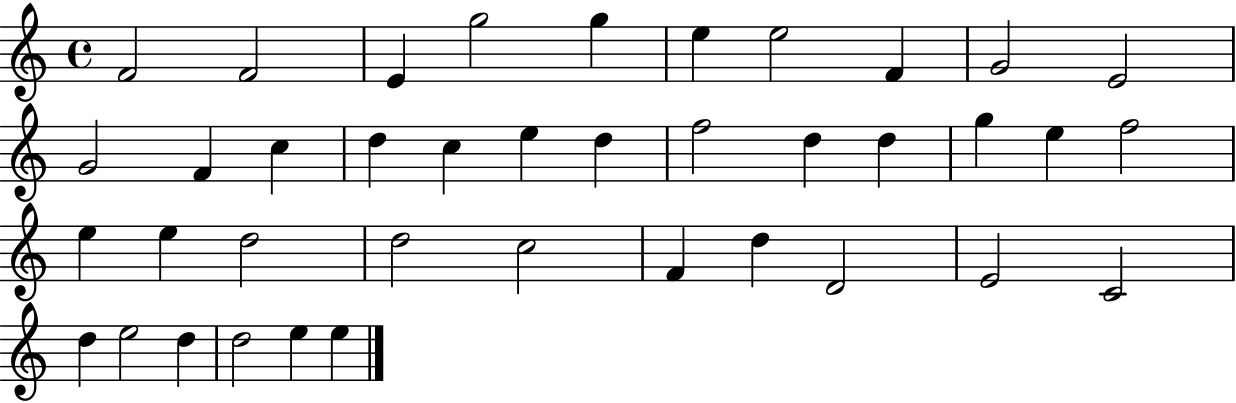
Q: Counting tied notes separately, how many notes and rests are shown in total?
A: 39